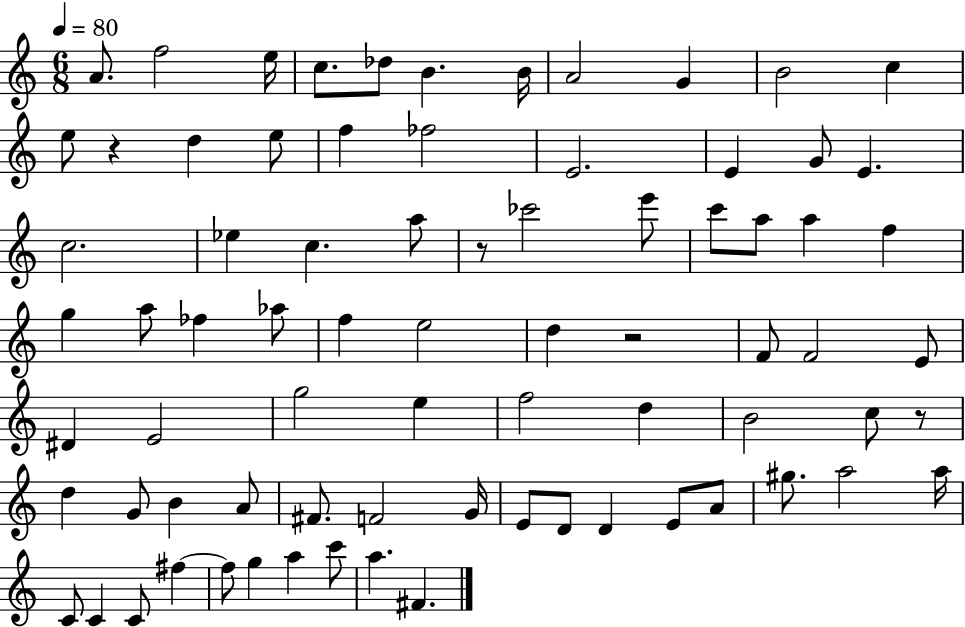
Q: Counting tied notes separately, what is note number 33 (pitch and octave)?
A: Fb5